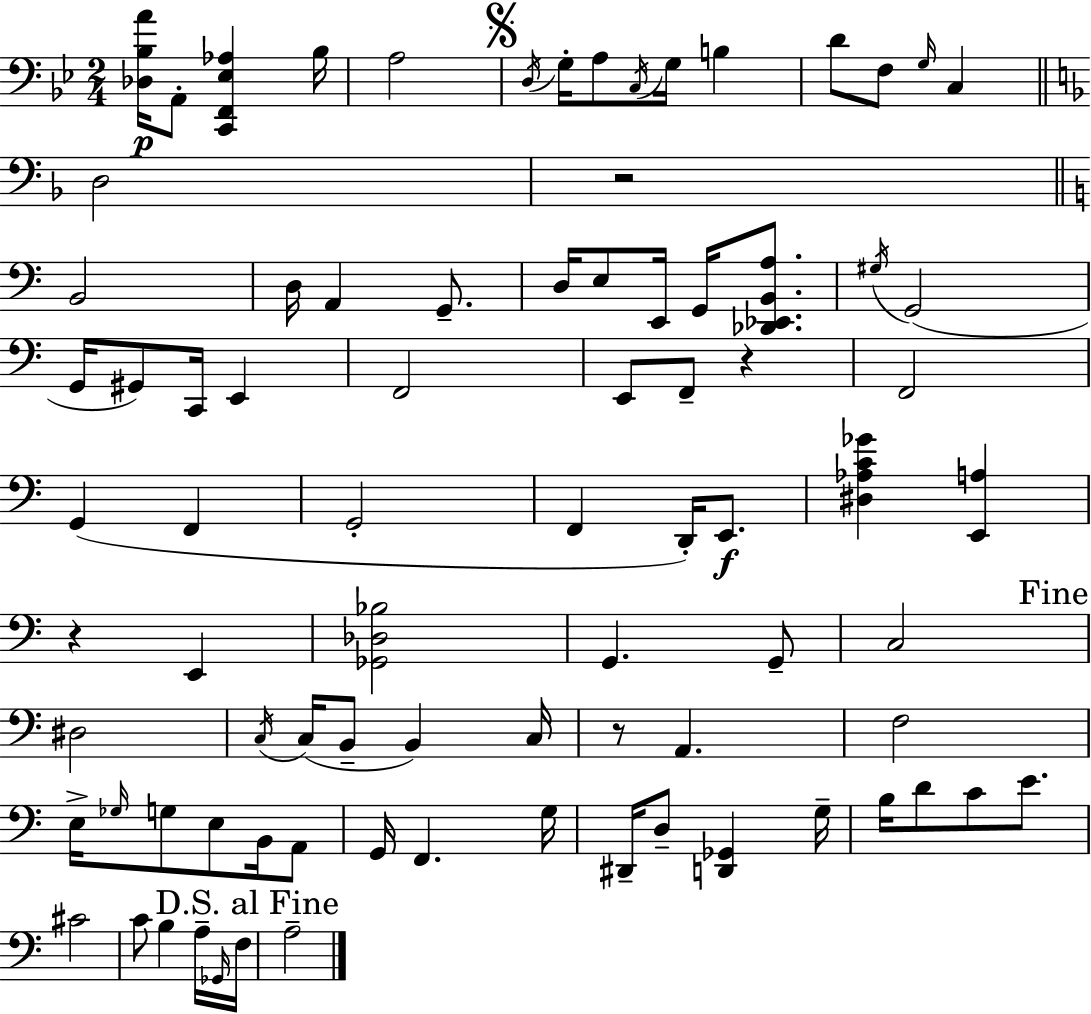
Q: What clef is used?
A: bass